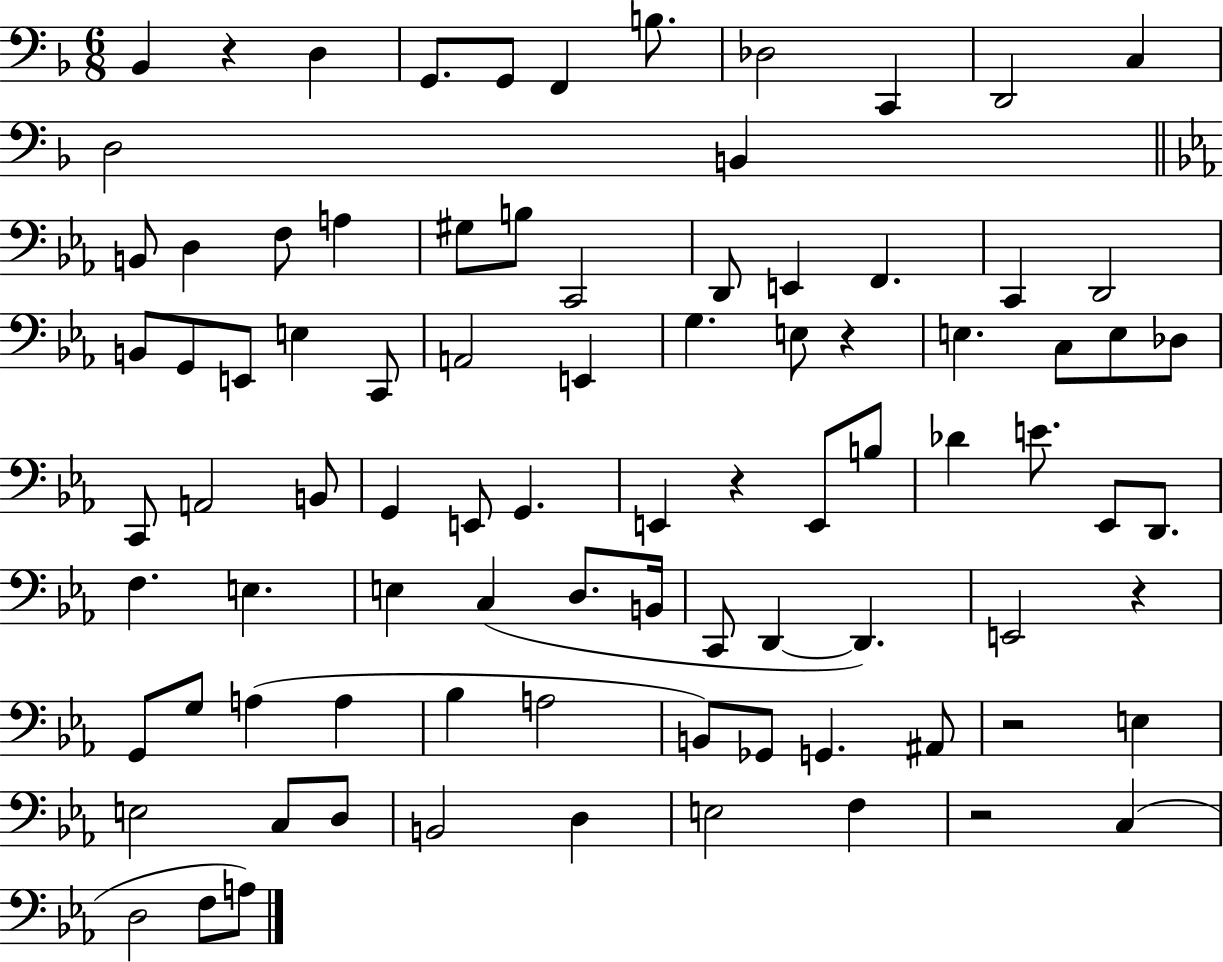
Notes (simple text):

Bb2/q R/q D3/q G2/e. G2/e F2/q B3/e. Db3/h C2/q D2/h C3/q D3/h B2/q B2/e D3/q F3/e A3/q G#3/e B3/e C2/h D2/e E2/q F2/q. C2/q D2/h B2/e G2/e E2/e E3/q C2/e A2/h E2/q G3/q. E3/e R/q E3/q. C3/e E3/e Db3/e C2/e A2/h B2/e G2/q E2/e G2/q. E2/q R/q E2/e B3/e Db4/q E4/e. Eb2/e D2/e. F3/q. E3/q. E3/q C3/q D3/e. B2/s C2/e D2/q D2/q. E2/h R/q G2/e G3/e A3/q A3/q Bb3/q A3/h B2/e Gb2/e G2/q. A#2/e R/h E3/q E3/h C3/e D3/e B2/h D3/q E3/h F3/q R/h C3/q D3/h F3/e A3/e